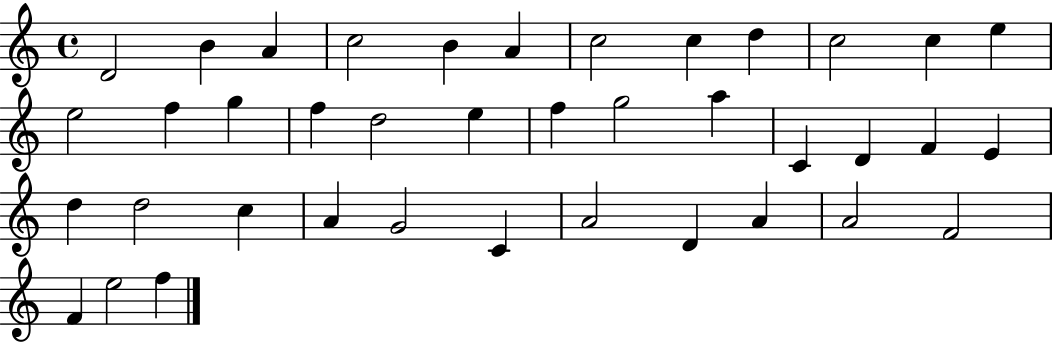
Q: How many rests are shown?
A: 0